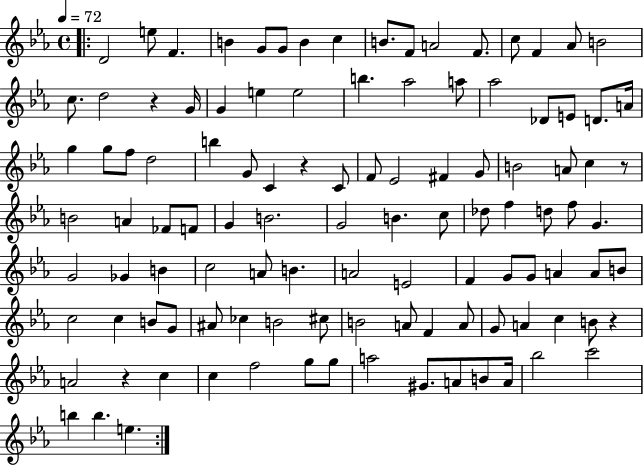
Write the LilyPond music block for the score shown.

{
  \clef treble
  \time 4/4
  \defaultTimeSignature
  \key ees \major
  \tempo 4 = 72
  \repeat volta 2 { \bar ".|:" d'2 e''8 f'4. | b'4 g'8 g'8 b'4 c''4 | b'8. f'8 a'2 f'8. | c''8 f'4 aes'8 b'2 | \break c''8. d''2 r4 g'16 | g'4 e''4 e''2 | b''4. aes''2 a''8 | aes''2 des'8 e'8 d'8. a'16 | \break g''4 g''8 f''8 d''2 | b''4 g'8 c'4 r4 c'8 | f'8 ees'2 fis'4 g'8 | b'2 a'8 c''4 r8 | \break b'2 a'4 fes'8 f'8 | g'4 b'2. | g'2 b'4. c''8 | des''8 f''4 d''8 f''8 g'4. | \break g'2 ges'4 b'4 | c''2 a'8 b'4. | a'2 e'2 | f'4 g'8 g'8 a'4 a'8 b'8 | \break c''2 c''4 b'8 g'8 | ais'8 ces''4 b'2 cis''8 | b'2 a'8 f'4 a'8 | g'8 a'4 c''4 b'8 r4 | \break a'2 r4 c''4 | c''4 f''2 g''8 g''8 | a''2 gis'8. a'8 b'8 a'16 | bes''2 c'''2 | \break b''4 b''4. e''4. | }
}